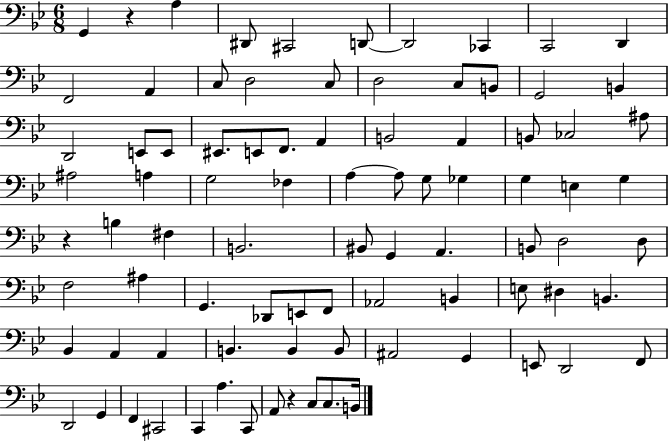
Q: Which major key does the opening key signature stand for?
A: Bb major